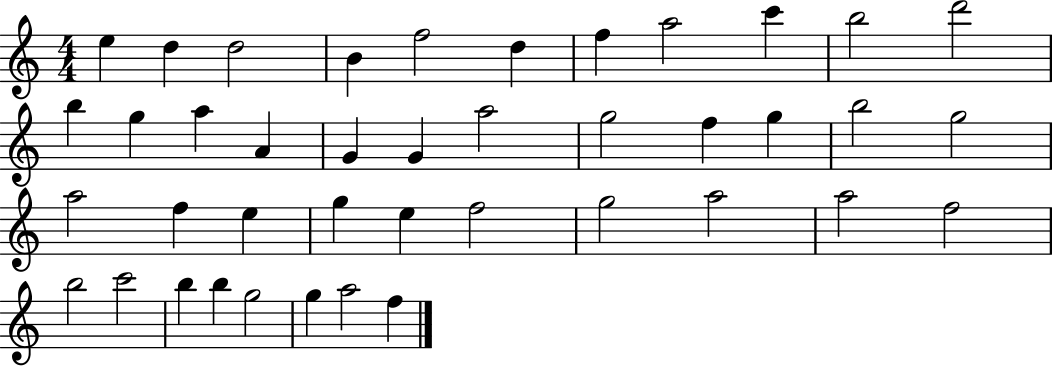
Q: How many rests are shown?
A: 0